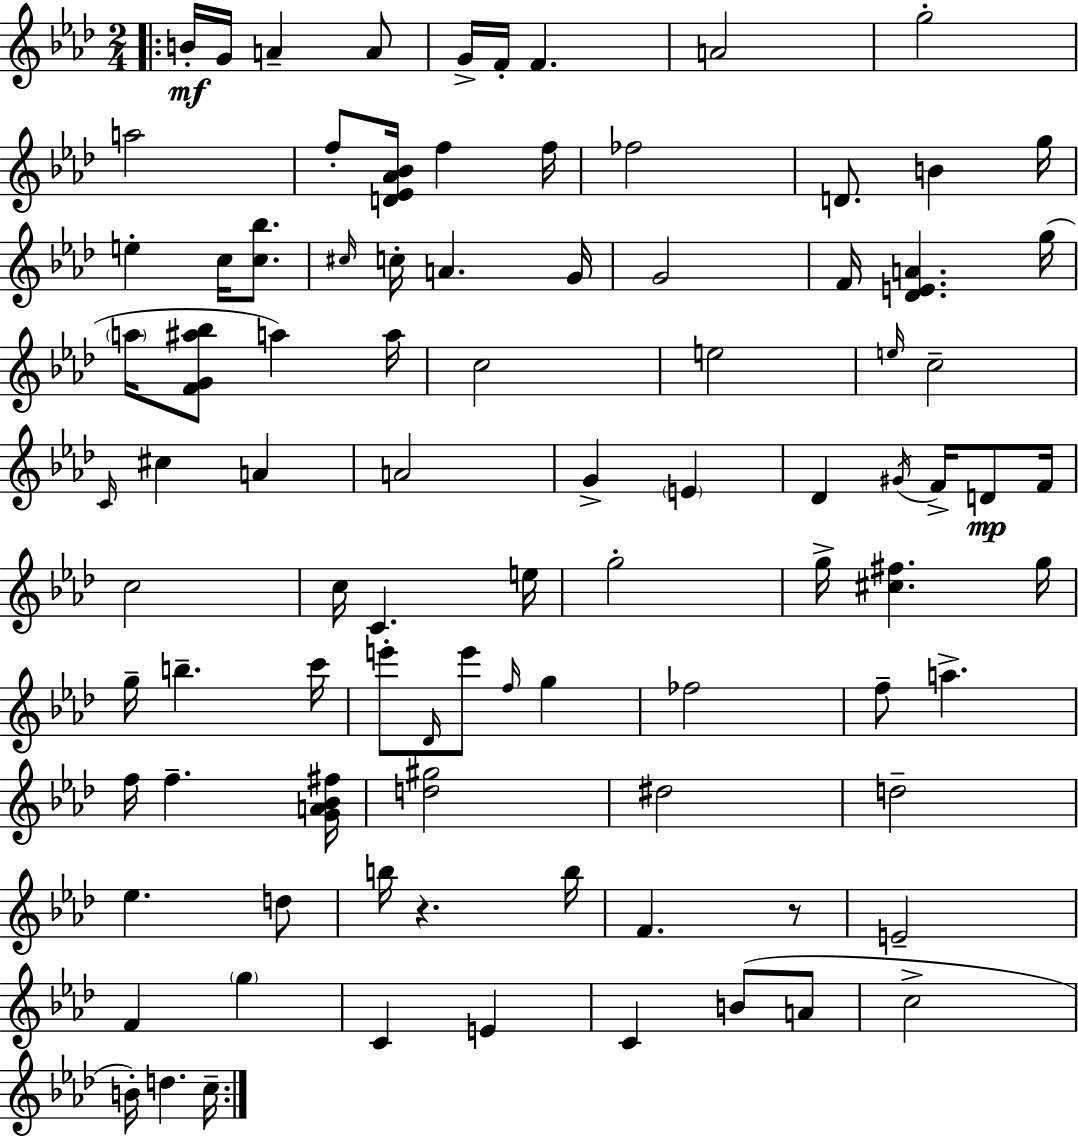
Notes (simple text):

B4/s G4/s A4/q A4/e G4/s F4/s F4/q. A4/h G5/h A5/h F5/e [D4,Eb4,Ab4,Bb4]/s F5/q F5/s Fb5/h D4/e. B4/q G5/s E5/q C5/s [C5,Bb5]/e. {C#5/s} C5/s A4/q. G4/s G4/h F4/s [Db4,E4,A4]/q. G5/s A5/s [F4,G4,A#5,Bb5]/e A5/q A5/s C5/h E5/h {E5/s} C5/h {C4/s} C#5/q A4/q A4/h G4/q E4/q Db4/q {G#4/s} F4/s D4/e F4/s C5/h C5/s C4/q. E5/s G5/h G5/s [C#5,F#5]/q. G5/s G5/s B5/q. C6/s E6/e {Db4/s} E6/e {F5/s} G5/q Fb5/h F5/e A5/q. F5/s F5/q. [G4,A4,Bb4,F#5]/s [D5,G#5]/h D#5/h D5/h Eb5/q. D5/e B5/s R/q. B5/s F4/q. R/e E4/h F4/q G5/q C4/q E4/q C4/q B4/e A4/e C5/h B4/s D5/q. C5/s